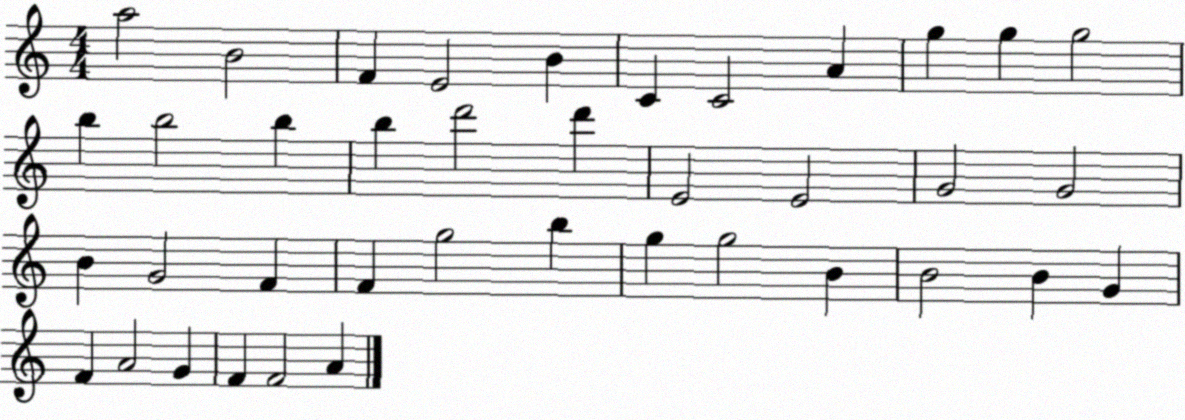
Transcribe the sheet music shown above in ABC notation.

X:1
T:
M:4/4
L:1/8
K:C
a4 B4 | F2 E4 B2 | C2 C4 A2 | g2 g2 g4 |
b2 b4 b2 | b2 d'4 d'2 | E4 E4 | G4 G4 |
B2 G4 F2 | F2 g4 b2 | g2 g4 B2 | B4 B2 G2 |
F2 A4 G2 | F2 F4 A2 |]